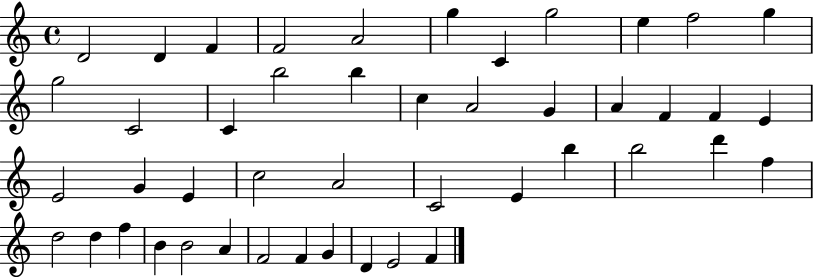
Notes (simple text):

D4/h D4/q F4/q F4/h A4/h G5/q C4/q G5/h E5/q F5/h G5/q G5/h C4/h C4/q B5/h B5/q C5/q A4/h G4/q A4/q F4/q F4/q E4/q E4/h G4/q E4/q C5/h A4/h C4/h E4/q B5/q B5/h D6/q F5/q D5/h D5/q F5/q B4/q B4/h A4/q F4/h F4/q G4/q D4/q E4/h F4/q